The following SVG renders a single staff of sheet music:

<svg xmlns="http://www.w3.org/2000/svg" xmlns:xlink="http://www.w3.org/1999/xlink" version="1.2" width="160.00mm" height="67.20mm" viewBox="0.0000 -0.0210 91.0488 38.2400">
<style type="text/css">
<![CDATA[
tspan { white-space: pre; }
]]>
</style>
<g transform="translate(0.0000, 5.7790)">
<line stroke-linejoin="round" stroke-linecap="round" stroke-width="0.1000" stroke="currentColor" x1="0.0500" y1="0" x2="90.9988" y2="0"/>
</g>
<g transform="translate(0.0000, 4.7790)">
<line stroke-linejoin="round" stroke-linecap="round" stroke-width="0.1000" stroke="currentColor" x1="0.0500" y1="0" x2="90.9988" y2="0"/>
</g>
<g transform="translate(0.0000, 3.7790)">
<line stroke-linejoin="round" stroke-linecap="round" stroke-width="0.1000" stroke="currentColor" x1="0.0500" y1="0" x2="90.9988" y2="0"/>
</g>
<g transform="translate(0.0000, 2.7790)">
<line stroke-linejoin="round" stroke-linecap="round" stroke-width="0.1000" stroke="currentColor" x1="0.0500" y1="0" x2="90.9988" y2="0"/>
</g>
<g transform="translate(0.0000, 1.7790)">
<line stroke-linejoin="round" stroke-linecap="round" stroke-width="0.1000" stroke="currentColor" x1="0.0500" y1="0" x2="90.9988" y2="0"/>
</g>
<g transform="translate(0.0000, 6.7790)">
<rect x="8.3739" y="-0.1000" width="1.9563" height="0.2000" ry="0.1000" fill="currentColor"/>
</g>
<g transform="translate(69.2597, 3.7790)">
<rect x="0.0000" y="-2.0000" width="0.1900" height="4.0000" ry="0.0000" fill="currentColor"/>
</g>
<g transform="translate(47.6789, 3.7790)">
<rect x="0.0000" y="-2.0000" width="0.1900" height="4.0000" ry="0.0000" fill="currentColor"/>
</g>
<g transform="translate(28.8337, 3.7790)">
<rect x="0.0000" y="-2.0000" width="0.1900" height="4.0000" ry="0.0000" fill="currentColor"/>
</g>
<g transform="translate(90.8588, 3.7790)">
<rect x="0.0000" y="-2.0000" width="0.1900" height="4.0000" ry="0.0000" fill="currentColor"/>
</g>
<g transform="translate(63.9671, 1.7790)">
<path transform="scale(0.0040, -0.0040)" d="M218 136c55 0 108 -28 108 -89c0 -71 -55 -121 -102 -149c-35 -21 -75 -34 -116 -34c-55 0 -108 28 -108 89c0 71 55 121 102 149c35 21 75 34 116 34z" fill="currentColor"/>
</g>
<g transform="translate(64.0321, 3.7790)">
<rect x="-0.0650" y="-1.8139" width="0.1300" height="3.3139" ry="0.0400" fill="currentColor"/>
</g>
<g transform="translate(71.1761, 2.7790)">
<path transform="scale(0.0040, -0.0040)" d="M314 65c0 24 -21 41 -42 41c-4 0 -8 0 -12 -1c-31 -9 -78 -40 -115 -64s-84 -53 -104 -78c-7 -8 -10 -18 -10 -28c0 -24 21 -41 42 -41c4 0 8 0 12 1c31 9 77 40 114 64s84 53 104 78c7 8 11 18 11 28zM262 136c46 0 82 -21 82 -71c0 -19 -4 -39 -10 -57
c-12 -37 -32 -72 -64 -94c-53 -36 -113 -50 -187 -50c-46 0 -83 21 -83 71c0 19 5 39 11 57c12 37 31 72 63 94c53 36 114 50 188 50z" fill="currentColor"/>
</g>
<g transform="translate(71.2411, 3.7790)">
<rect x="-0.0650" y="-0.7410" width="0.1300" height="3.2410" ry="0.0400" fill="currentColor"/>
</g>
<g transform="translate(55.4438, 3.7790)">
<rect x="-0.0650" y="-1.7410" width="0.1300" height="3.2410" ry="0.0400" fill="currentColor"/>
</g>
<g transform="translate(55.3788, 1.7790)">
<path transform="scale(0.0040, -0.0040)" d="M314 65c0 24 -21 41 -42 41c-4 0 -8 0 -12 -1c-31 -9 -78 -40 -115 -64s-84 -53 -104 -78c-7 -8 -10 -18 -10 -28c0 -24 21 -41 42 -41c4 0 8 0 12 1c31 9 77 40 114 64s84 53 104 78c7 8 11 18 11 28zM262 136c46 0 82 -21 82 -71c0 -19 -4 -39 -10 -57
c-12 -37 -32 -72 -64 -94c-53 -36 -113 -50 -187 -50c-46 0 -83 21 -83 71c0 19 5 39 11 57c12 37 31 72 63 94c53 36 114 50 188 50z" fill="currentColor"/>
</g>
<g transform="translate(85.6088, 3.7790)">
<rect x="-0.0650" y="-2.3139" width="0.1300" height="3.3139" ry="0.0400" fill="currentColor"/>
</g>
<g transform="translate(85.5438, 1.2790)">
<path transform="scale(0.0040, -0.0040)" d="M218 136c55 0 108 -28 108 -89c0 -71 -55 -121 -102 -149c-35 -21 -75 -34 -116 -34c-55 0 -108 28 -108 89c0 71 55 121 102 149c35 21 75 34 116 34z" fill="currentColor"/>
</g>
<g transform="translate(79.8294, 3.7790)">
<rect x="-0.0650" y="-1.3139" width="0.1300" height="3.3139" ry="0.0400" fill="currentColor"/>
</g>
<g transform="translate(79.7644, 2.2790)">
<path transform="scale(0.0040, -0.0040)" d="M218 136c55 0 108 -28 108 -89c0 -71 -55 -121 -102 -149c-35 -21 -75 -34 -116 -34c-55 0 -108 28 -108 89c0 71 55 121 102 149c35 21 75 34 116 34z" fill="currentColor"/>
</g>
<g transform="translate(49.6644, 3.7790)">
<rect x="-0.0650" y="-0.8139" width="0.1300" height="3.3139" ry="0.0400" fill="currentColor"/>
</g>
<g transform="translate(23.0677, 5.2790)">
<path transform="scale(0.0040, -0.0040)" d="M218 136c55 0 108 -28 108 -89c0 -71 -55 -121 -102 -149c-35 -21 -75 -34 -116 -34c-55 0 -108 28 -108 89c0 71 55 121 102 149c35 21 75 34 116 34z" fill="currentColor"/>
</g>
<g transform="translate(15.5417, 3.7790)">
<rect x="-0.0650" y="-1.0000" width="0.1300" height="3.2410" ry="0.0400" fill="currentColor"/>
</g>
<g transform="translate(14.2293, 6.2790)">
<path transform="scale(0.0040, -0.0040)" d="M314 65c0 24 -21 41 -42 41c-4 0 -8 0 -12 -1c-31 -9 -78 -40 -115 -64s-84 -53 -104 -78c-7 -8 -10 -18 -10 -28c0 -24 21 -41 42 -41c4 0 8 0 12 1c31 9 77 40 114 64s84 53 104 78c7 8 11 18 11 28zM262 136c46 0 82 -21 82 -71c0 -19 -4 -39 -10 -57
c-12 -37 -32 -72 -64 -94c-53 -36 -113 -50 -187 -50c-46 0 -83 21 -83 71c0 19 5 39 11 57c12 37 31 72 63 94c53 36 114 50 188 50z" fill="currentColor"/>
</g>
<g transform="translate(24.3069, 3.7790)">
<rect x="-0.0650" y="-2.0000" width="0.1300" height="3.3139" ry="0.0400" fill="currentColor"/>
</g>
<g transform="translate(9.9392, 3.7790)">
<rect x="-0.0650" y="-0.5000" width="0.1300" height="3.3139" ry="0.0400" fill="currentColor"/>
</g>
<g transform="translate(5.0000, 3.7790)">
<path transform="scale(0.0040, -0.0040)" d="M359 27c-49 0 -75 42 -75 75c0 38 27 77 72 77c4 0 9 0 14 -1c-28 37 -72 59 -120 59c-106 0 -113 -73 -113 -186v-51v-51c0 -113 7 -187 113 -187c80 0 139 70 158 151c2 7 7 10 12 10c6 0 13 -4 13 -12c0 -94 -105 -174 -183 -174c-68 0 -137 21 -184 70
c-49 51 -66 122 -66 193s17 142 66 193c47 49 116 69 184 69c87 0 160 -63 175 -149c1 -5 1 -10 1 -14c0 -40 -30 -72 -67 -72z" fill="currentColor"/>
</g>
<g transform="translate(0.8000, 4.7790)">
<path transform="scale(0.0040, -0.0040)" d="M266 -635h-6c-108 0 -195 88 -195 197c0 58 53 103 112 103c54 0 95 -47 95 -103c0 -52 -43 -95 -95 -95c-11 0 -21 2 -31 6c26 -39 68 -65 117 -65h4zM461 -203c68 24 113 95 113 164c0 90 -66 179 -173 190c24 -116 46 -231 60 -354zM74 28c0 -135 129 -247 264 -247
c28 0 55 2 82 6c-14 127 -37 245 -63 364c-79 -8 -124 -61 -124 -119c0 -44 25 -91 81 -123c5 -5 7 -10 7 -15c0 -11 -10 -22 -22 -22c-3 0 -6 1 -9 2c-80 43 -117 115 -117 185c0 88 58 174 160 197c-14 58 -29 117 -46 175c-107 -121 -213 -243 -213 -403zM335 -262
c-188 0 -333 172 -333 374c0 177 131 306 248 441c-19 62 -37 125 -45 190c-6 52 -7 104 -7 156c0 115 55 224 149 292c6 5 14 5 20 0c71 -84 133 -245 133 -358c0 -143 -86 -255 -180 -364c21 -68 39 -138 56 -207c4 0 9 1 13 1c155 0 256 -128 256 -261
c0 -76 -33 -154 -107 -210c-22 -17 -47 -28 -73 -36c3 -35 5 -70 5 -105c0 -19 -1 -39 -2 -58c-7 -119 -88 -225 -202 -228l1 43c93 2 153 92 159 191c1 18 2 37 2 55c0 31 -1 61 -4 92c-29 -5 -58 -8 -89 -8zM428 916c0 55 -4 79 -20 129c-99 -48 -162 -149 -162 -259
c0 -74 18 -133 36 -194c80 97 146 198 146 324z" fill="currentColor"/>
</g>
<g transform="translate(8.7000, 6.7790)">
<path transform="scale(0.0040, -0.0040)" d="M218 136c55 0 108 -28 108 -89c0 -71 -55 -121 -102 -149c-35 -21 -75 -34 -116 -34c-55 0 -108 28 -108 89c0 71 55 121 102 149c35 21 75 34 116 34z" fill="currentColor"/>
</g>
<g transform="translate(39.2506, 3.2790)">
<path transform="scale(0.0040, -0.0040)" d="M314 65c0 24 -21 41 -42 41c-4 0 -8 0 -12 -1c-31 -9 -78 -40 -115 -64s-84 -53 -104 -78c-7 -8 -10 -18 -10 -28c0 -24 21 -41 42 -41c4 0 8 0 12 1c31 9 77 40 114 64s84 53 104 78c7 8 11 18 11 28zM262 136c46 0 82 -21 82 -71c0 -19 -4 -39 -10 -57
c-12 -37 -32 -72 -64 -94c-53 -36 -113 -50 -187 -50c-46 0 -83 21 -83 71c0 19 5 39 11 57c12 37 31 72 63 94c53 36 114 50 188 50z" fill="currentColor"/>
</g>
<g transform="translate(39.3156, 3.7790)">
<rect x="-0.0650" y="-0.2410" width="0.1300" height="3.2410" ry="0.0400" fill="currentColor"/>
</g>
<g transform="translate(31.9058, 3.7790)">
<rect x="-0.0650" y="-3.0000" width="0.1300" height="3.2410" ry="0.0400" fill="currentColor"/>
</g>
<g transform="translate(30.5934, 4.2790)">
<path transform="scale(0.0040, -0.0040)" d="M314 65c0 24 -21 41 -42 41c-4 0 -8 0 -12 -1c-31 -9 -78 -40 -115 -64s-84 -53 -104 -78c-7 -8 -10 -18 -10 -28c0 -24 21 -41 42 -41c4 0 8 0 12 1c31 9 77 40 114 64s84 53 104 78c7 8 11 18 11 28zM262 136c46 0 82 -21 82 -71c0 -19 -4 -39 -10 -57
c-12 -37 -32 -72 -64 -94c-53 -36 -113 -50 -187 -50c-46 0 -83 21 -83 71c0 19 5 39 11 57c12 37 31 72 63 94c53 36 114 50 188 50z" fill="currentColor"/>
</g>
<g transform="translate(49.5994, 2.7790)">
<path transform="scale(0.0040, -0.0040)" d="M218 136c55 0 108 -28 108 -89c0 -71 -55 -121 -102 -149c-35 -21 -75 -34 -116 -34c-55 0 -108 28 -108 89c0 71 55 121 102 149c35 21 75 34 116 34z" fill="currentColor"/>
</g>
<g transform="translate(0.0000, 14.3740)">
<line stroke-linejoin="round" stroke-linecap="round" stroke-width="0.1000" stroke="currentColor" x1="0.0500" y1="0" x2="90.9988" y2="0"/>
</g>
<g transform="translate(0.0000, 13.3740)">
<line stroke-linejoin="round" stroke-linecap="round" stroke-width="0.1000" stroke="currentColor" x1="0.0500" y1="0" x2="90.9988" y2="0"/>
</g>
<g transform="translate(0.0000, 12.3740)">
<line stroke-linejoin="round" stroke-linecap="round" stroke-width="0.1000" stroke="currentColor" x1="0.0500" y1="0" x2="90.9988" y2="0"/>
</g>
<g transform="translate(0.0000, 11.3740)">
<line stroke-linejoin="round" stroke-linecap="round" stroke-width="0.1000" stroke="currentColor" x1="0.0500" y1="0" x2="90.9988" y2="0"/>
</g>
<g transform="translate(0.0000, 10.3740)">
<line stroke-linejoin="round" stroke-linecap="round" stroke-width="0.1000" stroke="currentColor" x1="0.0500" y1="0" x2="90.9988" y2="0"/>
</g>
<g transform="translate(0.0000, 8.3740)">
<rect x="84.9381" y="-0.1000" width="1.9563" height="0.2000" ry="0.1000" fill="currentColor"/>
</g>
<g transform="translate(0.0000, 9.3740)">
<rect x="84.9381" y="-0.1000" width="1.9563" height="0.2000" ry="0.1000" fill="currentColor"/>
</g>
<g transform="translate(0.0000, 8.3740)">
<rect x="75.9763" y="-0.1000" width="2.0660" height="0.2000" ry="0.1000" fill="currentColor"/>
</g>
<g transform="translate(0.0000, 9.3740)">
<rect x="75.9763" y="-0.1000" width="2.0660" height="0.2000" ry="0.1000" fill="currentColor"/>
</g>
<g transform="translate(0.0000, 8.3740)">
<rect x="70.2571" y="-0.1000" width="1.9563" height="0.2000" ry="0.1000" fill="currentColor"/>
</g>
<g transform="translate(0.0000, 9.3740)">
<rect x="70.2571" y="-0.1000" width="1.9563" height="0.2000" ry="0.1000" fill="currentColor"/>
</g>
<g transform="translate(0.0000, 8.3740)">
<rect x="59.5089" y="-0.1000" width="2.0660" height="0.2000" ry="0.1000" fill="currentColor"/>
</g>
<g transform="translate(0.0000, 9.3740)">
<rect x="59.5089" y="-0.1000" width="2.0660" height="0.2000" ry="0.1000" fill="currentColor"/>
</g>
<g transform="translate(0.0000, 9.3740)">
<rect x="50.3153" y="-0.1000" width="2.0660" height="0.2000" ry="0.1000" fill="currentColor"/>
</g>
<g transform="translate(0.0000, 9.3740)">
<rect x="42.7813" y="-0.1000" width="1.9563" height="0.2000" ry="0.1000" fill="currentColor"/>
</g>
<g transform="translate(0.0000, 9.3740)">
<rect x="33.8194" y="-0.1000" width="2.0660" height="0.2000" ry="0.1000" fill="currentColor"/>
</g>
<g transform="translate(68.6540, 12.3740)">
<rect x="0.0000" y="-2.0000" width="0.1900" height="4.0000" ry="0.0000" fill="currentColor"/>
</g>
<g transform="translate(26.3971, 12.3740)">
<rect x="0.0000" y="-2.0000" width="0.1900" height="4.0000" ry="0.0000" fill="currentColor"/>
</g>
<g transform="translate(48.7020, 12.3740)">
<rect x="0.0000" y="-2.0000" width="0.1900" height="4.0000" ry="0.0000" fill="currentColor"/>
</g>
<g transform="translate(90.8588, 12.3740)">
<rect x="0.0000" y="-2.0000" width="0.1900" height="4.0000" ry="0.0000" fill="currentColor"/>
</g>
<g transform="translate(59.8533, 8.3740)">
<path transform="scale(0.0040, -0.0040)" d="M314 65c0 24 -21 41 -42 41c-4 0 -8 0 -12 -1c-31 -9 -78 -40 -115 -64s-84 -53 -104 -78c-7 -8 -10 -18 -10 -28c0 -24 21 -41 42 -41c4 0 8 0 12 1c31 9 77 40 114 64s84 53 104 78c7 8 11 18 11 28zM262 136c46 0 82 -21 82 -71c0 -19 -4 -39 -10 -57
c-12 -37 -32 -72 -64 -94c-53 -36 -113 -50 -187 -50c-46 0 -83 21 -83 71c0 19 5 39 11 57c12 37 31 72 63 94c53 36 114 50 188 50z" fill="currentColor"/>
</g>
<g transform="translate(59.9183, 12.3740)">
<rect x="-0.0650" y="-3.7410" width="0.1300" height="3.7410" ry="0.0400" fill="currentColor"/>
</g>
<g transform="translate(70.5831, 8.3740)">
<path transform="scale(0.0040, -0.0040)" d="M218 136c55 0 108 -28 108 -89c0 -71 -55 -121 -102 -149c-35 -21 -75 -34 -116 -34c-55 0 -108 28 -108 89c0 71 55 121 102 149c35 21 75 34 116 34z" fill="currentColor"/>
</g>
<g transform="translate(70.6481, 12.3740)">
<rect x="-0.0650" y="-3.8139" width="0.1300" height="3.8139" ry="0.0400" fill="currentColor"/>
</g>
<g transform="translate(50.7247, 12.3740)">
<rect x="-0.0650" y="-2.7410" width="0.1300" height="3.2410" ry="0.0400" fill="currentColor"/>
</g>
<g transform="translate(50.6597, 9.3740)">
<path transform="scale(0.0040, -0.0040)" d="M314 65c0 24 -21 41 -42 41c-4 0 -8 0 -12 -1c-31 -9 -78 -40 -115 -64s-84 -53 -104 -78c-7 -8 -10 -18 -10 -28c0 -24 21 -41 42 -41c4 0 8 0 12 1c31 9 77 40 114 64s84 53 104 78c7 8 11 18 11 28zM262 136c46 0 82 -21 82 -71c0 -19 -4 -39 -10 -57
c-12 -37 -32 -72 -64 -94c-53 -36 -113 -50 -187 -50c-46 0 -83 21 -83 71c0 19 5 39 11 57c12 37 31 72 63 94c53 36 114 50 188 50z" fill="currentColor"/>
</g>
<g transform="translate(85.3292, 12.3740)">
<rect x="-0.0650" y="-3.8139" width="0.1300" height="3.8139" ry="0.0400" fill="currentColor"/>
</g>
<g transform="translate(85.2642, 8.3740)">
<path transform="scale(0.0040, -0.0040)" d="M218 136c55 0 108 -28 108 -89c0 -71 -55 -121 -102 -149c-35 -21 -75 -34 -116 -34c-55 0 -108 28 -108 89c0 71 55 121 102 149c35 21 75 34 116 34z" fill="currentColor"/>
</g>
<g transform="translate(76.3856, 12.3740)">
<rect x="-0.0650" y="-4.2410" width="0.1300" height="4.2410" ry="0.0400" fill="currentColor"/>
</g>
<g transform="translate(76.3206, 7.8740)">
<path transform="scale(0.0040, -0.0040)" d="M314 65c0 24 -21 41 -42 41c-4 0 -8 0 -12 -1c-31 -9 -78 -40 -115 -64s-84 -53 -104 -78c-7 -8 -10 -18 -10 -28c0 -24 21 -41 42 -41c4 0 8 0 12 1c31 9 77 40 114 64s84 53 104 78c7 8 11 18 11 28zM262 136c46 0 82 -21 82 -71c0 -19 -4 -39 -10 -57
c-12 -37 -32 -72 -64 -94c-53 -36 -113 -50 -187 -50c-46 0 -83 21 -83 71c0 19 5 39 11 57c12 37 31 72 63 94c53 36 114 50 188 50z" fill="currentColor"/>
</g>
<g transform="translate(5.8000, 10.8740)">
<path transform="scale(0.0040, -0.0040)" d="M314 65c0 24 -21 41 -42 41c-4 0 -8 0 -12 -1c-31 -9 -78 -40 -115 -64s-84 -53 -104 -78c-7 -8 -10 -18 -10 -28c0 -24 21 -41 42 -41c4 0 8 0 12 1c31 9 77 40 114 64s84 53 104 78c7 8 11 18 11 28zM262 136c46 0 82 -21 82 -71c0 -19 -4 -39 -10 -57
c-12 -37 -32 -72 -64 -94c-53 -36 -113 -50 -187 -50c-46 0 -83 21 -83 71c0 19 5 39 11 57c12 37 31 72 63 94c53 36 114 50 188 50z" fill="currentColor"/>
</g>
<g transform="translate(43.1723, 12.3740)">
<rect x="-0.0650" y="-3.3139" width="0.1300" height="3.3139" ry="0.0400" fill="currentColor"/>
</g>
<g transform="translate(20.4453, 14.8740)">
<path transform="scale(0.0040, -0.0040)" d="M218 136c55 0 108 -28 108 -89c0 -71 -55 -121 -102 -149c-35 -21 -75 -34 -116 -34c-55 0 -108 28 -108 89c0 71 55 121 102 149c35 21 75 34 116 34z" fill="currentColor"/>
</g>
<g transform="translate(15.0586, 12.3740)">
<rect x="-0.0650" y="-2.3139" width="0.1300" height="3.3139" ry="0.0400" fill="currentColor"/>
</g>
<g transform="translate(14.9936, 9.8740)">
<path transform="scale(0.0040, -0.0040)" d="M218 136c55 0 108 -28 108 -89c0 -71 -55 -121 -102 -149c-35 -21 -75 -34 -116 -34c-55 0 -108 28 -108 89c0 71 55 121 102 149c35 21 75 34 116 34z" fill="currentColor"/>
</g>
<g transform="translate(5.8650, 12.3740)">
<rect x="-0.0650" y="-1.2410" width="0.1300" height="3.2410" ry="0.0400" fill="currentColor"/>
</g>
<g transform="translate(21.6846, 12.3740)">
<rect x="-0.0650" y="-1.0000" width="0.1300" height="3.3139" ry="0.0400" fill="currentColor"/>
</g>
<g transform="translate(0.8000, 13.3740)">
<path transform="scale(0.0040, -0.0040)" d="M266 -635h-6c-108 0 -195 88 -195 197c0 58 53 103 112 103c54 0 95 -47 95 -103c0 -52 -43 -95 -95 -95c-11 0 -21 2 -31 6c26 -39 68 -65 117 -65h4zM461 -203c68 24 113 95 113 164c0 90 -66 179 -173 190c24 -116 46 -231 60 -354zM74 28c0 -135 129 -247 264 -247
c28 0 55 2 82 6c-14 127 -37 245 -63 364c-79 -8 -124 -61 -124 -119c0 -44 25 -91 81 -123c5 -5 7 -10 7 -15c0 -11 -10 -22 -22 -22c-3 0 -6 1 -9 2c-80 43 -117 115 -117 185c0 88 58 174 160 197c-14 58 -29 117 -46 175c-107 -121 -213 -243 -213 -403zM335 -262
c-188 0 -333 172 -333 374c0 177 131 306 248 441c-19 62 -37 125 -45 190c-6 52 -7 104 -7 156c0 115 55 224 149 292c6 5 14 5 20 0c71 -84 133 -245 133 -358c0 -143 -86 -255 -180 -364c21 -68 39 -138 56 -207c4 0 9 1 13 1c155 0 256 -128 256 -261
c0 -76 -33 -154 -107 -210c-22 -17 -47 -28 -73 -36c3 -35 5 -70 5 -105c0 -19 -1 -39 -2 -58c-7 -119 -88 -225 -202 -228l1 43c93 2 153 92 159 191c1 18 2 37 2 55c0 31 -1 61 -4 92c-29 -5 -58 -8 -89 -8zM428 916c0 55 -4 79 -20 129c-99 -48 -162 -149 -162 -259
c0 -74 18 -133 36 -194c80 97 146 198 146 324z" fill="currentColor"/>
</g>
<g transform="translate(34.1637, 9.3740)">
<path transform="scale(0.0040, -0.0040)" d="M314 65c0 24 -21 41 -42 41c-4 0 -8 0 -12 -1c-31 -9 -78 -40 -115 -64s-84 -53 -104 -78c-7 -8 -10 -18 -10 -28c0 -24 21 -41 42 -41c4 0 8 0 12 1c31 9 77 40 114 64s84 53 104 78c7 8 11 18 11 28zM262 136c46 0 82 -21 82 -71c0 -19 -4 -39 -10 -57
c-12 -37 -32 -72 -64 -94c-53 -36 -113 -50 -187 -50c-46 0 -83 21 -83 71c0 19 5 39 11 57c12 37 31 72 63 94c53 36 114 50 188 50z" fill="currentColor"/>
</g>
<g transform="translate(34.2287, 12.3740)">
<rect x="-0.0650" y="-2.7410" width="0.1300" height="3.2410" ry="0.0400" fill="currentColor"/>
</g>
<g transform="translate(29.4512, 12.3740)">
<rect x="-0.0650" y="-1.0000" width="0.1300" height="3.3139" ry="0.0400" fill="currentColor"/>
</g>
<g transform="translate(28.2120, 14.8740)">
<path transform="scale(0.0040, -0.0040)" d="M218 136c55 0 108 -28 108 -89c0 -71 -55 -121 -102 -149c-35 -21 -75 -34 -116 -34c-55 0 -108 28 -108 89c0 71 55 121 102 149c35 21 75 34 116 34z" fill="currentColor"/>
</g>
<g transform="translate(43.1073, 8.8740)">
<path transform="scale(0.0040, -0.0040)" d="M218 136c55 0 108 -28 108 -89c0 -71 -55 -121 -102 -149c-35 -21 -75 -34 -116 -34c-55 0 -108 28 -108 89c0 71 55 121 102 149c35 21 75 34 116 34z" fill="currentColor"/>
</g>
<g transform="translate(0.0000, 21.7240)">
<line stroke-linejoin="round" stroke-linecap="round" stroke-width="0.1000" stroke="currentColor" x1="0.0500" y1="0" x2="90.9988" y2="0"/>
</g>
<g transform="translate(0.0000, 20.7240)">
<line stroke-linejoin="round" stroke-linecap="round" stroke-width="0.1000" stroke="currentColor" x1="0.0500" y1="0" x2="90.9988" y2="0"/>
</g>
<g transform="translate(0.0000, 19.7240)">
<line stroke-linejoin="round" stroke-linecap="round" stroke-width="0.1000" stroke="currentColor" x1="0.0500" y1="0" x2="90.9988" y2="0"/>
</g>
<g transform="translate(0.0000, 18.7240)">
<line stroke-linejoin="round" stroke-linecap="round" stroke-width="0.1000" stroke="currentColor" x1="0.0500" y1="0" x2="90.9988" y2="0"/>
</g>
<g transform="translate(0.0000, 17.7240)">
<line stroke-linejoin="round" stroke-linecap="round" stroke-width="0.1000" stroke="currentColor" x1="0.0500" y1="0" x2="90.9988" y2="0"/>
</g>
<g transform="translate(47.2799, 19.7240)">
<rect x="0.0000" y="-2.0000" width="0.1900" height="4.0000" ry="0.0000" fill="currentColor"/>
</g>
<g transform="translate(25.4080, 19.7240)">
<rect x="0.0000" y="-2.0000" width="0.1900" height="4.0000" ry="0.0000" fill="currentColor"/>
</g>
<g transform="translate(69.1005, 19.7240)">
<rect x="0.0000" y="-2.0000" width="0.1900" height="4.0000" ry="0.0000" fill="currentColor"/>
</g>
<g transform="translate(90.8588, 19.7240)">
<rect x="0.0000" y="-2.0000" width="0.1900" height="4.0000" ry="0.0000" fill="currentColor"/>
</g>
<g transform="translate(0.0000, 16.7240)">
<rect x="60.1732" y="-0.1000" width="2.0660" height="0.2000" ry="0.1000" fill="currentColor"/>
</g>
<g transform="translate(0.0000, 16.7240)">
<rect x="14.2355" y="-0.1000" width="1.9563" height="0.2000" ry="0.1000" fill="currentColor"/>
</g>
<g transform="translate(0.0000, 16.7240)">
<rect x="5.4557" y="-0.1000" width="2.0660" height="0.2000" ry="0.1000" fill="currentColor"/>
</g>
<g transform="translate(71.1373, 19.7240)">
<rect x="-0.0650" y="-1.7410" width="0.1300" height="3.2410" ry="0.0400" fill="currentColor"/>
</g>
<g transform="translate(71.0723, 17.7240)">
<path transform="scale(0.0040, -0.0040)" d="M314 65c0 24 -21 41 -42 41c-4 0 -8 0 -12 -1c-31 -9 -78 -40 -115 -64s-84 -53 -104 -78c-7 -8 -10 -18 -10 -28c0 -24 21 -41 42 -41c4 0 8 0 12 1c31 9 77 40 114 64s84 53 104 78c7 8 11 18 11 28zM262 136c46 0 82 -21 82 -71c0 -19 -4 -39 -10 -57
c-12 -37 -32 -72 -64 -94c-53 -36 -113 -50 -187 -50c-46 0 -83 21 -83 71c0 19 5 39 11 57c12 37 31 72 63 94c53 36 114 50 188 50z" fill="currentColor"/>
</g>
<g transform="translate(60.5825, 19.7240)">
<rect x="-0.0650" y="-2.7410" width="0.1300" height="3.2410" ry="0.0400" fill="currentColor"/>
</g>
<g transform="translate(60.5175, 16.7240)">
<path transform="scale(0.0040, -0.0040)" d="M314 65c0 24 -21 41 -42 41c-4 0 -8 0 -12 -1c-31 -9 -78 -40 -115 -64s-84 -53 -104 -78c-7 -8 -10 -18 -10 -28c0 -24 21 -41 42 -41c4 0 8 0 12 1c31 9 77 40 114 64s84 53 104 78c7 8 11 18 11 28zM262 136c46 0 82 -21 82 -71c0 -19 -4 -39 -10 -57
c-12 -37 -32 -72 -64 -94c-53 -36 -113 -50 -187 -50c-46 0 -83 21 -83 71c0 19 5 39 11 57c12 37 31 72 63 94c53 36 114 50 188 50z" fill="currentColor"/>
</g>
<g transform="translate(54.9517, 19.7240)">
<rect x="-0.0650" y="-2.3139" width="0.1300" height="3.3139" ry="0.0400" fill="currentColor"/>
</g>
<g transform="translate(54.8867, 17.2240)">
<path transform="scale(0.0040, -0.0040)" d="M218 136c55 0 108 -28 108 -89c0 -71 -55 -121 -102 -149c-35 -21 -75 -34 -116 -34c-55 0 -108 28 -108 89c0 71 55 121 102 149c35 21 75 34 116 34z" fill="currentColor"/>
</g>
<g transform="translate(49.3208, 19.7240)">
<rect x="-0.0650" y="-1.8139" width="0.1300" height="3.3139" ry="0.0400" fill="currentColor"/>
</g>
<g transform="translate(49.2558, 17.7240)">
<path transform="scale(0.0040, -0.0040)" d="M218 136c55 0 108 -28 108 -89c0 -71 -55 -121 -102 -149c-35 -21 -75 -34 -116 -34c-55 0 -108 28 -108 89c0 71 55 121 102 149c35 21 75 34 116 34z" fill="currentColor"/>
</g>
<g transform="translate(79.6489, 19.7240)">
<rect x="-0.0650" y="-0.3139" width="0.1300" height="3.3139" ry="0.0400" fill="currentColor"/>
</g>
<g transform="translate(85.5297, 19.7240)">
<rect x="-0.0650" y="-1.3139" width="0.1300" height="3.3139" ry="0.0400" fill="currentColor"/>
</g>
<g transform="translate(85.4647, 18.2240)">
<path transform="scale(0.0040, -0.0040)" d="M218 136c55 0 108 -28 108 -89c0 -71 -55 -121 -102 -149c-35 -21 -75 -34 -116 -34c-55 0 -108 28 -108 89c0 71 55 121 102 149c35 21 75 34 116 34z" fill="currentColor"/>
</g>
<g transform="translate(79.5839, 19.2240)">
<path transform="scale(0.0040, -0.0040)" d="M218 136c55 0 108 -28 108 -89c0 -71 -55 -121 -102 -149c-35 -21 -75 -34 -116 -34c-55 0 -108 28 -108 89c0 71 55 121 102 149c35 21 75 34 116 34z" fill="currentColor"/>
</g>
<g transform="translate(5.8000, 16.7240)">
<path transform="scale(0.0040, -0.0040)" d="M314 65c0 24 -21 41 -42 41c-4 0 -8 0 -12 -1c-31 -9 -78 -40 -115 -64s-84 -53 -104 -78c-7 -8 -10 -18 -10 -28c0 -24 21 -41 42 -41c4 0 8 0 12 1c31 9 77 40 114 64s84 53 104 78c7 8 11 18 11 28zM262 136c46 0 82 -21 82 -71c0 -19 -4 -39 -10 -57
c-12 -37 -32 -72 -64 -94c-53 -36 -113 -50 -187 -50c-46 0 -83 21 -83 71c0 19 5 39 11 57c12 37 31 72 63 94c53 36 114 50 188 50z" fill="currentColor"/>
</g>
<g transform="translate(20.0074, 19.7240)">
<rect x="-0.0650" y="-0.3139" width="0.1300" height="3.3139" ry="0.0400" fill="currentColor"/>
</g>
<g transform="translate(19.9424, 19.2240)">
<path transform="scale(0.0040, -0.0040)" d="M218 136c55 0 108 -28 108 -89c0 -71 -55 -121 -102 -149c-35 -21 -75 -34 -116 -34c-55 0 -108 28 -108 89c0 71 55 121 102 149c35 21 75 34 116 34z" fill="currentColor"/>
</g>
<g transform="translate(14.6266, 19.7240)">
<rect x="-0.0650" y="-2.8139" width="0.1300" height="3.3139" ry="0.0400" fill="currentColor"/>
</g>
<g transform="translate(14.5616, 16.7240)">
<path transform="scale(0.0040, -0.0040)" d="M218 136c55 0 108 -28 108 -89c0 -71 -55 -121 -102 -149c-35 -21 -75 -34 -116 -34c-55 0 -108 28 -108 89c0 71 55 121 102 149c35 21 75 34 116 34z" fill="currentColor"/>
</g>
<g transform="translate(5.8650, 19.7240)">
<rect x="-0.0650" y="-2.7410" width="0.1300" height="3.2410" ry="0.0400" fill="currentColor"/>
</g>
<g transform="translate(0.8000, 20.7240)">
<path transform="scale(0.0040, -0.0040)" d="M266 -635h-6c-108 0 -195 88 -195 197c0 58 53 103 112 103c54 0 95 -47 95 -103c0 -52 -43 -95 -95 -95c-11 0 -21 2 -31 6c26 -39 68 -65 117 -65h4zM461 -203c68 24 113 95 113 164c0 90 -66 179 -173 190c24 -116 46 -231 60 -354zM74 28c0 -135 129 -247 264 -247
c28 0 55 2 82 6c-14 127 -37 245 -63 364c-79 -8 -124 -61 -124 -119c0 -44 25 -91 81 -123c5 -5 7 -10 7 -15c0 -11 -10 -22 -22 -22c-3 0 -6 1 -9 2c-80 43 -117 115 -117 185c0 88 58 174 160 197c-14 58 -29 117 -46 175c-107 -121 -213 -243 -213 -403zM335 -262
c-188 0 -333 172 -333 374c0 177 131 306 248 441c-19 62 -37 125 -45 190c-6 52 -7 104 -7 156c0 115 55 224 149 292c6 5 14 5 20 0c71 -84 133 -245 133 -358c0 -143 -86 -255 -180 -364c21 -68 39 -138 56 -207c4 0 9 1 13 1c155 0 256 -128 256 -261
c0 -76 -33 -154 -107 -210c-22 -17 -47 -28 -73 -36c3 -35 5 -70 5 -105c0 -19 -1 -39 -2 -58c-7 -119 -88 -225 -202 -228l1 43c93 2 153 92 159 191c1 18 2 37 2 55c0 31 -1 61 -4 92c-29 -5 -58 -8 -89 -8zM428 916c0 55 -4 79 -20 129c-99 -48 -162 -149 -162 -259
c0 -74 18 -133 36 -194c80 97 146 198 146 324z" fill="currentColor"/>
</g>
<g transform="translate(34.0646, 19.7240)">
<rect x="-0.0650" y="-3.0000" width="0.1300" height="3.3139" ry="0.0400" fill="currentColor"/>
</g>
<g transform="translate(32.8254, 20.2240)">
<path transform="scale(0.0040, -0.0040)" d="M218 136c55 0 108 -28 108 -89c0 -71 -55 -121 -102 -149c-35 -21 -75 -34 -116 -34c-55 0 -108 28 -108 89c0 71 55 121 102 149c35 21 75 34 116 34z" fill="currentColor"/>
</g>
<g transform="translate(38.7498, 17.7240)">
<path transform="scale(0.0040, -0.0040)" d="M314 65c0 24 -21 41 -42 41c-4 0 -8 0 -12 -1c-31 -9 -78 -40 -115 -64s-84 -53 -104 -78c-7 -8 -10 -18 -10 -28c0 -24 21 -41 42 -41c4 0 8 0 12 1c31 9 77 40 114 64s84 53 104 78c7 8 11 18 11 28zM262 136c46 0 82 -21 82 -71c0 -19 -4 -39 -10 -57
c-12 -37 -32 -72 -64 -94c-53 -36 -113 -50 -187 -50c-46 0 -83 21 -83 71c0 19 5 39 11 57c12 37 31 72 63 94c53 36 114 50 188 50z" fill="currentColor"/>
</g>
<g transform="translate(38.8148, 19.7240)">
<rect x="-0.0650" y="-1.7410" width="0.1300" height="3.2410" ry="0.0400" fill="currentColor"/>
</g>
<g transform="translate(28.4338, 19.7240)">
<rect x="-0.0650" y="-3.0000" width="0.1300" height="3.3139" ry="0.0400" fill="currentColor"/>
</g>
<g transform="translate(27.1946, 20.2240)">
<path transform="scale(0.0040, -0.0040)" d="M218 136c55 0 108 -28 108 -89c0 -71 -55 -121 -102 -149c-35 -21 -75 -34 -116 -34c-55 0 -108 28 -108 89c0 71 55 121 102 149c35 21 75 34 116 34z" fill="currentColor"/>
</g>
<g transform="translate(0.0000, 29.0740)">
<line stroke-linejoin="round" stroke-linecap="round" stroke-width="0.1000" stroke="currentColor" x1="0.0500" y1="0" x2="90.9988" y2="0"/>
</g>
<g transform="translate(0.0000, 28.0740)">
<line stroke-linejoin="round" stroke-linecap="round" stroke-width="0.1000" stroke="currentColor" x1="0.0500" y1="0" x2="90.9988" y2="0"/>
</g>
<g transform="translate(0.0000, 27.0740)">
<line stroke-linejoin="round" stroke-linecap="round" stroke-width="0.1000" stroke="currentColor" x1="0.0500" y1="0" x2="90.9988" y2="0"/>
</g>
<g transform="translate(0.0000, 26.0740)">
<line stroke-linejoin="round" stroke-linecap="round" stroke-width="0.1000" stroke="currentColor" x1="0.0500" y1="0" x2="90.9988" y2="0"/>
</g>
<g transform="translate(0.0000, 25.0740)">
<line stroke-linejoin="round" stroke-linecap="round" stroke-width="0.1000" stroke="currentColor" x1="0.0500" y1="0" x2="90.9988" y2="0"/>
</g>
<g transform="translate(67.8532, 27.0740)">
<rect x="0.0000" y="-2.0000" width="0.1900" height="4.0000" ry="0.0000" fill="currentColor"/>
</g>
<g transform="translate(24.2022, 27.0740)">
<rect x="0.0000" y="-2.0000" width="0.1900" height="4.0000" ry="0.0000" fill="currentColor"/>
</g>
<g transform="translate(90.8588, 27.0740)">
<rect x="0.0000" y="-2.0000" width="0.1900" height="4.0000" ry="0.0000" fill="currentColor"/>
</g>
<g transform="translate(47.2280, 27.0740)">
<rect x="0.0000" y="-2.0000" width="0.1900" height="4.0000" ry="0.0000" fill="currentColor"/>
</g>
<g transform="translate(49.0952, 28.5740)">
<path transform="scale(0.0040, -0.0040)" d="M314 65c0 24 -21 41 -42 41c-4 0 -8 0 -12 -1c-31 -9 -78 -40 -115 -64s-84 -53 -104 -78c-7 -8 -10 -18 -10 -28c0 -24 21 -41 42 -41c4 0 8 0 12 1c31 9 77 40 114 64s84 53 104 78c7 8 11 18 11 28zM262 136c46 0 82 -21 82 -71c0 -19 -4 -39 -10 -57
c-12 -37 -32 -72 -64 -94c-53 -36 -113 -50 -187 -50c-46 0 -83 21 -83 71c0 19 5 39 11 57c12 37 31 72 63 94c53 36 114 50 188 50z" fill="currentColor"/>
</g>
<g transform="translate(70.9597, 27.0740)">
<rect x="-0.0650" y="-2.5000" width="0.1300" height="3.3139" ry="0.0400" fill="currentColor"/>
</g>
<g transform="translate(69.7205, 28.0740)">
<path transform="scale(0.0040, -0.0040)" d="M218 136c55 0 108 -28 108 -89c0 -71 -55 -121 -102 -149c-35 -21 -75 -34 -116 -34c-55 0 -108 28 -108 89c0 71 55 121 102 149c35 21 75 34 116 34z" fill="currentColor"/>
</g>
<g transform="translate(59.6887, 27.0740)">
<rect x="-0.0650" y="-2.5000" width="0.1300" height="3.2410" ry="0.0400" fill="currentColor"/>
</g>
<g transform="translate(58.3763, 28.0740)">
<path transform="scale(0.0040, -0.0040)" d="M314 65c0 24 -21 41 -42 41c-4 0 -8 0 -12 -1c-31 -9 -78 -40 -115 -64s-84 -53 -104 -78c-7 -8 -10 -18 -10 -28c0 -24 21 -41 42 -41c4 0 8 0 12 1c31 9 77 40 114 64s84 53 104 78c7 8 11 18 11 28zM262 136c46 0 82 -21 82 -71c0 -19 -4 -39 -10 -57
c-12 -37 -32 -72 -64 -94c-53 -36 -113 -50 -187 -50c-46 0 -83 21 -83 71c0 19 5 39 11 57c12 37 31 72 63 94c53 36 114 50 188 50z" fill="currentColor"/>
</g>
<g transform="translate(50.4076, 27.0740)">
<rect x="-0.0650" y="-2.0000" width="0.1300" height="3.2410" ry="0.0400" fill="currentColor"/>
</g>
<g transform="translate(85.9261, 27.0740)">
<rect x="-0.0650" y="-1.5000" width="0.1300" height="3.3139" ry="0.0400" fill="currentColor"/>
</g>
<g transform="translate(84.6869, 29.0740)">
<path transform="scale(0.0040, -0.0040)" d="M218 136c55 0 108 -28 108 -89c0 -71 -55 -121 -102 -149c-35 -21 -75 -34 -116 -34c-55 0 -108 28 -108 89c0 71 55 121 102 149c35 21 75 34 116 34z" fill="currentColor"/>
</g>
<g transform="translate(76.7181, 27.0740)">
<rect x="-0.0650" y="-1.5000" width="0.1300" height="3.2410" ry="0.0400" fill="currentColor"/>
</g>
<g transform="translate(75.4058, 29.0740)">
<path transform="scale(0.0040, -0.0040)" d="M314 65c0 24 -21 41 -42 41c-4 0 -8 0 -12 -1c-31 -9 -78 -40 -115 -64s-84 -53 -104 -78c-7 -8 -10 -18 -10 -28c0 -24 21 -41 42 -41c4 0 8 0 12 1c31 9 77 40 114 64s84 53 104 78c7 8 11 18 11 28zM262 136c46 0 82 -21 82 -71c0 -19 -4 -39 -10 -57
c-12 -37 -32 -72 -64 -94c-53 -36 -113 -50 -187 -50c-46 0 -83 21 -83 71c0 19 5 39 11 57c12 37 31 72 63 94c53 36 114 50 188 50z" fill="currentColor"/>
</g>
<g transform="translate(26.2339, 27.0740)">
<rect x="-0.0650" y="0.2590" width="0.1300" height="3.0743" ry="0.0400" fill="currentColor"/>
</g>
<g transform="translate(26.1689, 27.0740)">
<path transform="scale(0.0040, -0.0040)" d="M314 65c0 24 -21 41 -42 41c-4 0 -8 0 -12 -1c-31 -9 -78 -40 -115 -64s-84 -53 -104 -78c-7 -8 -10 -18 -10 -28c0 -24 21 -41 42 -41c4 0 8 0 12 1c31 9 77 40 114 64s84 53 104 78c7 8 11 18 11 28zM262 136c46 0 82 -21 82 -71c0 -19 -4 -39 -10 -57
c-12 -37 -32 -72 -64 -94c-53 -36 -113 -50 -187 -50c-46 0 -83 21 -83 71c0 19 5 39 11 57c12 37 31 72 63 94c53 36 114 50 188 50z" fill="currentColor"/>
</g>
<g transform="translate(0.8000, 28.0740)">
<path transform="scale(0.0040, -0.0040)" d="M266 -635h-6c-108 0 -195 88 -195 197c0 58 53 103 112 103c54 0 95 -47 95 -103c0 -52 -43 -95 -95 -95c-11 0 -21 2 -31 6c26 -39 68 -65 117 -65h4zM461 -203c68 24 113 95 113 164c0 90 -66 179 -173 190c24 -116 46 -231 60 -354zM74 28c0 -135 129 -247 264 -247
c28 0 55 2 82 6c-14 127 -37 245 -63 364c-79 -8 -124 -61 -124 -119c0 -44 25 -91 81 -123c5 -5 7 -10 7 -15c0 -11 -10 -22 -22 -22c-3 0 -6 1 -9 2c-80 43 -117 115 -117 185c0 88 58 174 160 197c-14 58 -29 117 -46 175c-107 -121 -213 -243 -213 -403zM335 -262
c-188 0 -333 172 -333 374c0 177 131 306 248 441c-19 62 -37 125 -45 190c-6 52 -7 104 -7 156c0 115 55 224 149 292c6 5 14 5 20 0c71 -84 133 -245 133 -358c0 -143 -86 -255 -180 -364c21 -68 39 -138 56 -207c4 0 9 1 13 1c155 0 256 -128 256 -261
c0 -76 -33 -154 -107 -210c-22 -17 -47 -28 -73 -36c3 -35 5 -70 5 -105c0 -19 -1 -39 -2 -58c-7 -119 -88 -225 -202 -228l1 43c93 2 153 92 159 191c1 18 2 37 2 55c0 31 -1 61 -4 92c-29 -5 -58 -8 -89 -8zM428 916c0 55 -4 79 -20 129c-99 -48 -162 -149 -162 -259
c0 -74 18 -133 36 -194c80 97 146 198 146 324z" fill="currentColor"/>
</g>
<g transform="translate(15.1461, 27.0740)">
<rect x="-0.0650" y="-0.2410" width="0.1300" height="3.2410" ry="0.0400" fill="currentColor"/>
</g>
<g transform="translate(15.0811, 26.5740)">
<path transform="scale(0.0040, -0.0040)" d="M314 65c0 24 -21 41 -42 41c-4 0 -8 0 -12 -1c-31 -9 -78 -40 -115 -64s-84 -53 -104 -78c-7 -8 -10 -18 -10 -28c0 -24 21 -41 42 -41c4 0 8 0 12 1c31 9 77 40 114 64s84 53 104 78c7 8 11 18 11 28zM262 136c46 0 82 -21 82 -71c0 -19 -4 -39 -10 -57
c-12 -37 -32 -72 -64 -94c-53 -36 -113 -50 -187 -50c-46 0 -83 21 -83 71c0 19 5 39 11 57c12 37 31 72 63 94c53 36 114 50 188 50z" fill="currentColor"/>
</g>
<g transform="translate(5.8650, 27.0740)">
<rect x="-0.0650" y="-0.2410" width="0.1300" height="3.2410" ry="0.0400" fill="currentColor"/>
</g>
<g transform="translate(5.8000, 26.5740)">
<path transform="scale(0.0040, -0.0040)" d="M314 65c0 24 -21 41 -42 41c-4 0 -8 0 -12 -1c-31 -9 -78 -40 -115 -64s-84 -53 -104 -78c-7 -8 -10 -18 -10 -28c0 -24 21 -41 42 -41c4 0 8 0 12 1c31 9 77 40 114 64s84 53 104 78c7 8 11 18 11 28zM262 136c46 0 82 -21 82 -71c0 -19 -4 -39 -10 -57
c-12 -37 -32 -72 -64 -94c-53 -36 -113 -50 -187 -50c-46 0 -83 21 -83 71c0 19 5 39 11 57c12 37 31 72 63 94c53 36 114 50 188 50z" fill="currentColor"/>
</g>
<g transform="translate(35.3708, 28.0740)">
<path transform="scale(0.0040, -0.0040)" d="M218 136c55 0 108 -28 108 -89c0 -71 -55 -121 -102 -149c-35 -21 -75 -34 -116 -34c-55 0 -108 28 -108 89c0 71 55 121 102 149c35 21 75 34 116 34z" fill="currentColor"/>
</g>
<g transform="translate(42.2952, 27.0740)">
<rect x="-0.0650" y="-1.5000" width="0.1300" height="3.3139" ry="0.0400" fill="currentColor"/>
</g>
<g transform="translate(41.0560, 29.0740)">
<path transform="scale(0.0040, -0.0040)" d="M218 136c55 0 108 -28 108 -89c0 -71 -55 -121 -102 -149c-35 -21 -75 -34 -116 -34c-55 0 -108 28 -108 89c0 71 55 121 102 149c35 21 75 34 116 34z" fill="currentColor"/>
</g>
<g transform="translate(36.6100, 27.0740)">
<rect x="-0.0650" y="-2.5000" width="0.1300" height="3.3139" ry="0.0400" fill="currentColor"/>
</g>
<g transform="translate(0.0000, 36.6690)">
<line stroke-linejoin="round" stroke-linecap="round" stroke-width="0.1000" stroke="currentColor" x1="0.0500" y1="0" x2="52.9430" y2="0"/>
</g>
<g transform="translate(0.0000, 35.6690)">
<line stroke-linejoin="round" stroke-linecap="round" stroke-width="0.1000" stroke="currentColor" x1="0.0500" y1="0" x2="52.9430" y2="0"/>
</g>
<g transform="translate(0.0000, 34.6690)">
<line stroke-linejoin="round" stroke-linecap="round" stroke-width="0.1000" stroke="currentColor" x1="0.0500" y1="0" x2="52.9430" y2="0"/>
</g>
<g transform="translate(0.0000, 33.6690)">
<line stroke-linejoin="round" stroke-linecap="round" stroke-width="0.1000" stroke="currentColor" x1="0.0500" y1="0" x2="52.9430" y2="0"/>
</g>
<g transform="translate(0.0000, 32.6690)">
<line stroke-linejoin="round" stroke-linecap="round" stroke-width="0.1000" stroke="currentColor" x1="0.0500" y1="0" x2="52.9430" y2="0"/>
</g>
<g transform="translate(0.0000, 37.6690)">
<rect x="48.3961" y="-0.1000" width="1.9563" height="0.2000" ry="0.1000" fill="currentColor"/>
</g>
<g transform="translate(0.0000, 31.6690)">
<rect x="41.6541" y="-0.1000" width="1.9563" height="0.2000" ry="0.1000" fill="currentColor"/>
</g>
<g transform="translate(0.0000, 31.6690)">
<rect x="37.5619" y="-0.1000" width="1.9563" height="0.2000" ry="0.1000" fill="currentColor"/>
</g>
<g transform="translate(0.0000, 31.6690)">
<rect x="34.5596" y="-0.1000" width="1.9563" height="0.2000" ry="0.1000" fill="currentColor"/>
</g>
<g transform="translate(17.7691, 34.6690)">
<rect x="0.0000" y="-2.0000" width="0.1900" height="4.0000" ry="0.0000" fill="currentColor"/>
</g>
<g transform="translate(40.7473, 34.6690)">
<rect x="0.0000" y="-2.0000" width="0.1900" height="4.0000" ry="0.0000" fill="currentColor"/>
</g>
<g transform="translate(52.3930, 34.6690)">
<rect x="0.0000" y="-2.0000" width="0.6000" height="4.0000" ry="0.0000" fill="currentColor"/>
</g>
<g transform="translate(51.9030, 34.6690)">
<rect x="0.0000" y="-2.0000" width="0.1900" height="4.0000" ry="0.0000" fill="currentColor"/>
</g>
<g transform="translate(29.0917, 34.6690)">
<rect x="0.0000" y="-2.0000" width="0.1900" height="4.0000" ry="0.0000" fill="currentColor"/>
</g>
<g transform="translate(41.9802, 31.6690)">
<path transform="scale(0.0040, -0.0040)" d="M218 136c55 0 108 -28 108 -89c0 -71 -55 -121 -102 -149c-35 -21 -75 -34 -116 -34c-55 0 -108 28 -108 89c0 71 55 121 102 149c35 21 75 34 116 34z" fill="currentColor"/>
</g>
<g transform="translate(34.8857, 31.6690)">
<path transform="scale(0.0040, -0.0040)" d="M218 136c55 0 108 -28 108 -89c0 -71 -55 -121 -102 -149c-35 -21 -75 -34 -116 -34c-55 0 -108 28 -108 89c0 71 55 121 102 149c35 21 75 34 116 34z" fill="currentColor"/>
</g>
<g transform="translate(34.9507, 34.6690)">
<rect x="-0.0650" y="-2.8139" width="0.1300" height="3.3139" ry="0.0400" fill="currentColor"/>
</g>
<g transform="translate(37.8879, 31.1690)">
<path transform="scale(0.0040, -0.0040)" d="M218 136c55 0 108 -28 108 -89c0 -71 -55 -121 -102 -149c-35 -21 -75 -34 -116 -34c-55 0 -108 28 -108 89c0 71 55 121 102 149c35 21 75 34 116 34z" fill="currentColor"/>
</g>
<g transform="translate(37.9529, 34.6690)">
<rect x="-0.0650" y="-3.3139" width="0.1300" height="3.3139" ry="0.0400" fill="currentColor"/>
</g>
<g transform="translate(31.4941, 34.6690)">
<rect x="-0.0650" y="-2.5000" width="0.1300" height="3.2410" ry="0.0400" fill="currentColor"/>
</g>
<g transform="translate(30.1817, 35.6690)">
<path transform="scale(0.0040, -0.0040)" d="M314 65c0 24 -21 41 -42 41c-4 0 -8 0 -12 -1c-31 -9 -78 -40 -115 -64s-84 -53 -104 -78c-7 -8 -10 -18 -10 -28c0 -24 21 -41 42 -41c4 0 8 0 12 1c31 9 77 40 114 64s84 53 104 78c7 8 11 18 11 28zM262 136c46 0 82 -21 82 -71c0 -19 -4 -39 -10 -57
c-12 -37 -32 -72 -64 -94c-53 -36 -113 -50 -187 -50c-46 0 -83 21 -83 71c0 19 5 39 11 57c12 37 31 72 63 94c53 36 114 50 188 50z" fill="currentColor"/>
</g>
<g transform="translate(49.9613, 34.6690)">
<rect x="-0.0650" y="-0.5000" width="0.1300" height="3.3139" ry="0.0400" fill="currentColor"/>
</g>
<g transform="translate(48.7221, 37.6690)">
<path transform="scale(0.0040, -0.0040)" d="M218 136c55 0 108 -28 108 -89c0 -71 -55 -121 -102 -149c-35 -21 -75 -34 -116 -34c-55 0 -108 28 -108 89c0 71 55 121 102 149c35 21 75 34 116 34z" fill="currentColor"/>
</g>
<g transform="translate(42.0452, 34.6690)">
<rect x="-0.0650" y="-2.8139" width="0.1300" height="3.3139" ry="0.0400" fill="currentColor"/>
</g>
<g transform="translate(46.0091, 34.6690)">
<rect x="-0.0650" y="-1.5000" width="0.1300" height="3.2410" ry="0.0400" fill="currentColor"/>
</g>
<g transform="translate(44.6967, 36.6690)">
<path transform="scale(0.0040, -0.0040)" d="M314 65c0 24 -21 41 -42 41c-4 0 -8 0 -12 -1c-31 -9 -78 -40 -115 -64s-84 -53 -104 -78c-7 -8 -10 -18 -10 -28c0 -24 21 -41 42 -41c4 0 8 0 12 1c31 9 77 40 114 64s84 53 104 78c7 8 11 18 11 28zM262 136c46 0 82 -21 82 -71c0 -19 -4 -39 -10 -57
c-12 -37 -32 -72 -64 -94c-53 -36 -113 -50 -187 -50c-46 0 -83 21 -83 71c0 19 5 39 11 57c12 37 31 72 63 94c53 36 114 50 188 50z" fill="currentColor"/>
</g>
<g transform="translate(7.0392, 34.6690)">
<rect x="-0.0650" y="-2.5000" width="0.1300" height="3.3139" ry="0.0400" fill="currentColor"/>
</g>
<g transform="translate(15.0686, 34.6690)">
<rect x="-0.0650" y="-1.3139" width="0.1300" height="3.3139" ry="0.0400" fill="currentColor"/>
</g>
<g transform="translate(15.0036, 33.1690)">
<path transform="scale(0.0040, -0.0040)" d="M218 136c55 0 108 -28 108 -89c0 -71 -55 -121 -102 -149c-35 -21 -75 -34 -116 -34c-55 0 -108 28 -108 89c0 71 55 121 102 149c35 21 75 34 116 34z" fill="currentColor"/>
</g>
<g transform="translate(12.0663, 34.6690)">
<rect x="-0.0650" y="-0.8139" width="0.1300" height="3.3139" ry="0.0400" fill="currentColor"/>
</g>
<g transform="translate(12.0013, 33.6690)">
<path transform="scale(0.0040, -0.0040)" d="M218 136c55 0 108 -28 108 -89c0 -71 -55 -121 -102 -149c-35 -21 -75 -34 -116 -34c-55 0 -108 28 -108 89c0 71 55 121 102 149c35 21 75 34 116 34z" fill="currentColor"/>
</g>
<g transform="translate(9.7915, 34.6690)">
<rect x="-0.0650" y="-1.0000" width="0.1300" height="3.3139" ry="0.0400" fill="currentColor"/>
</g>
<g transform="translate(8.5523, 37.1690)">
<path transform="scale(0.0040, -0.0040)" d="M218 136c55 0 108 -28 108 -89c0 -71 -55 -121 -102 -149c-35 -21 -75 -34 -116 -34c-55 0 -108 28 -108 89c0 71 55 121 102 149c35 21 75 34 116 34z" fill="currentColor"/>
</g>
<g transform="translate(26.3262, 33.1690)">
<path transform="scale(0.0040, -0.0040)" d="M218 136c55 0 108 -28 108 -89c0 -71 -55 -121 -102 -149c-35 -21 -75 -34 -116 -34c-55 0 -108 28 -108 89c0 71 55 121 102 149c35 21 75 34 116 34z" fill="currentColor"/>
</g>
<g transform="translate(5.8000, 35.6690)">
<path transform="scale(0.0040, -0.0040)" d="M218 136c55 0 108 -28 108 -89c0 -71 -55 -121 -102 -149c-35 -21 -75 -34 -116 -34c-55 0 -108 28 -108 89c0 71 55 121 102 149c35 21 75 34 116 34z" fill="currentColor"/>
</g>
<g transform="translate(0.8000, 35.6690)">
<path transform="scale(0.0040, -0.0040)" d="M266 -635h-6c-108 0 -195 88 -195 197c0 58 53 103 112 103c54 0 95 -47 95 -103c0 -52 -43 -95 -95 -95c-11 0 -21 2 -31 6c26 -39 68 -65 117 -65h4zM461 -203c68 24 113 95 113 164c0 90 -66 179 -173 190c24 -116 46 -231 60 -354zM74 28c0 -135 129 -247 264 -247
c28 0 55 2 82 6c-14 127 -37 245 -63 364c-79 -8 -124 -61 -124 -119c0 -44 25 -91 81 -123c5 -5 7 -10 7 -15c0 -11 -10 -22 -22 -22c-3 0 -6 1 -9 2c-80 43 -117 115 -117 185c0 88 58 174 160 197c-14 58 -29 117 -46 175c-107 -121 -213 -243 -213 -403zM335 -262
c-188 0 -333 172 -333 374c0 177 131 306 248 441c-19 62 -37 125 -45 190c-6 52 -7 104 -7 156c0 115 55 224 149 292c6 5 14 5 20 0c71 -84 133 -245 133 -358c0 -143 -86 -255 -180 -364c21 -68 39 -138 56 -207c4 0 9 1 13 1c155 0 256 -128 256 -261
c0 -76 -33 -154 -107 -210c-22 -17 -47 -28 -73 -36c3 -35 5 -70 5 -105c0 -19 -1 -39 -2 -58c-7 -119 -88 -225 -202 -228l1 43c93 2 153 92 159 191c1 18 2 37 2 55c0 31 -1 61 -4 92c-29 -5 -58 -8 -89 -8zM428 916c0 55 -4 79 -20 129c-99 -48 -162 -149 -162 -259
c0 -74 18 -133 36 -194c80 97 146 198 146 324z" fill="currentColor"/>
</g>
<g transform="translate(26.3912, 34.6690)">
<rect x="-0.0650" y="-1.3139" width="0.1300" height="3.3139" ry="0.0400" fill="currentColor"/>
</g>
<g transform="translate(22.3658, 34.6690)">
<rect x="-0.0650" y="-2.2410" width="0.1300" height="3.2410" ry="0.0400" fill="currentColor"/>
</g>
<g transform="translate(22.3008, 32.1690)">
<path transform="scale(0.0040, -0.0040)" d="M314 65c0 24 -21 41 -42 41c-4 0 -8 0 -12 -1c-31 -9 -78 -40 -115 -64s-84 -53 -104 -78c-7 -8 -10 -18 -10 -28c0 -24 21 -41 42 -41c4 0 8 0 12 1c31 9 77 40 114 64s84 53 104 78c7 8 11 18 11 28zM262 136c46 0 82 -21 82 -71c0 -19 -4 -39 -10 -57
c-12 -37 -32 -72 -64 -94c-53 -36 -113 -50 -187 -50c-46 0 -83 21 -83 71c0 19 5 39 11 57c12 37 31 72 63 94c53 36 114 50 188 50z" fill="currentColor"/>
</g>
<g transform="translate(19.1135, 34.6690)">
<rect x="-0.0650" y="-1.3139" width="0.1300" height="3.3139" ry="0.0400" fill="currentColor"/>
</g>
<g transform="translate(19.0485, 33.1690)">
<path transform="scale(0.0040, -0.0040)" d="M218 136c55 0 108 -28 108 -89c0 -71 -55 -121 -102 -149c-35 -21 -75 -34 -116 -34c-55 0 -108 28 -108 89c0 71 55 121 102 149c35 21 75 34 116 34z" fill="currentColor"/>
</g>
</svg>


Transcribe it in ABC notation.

X:1
T:
M:C
L:1/8
K:C
C2 D4 F2 | A4 c4 | d2 f4 f2 | d4 e2 g2 |
e4 g2 D2 | D2 a4 b2 | a4 c'4 | c'2 d'4 c'2 |
a4 a2 c2 | A2 A2 f4 | f2 g2 a4 | f4 c2 e2 |
c4 c4 | B4 G2 E2 | F4 G4 | G2 E4 E2 |
G2 D2 d2 e2 | e2 g4 e2 | G4 a2 b2 | a2 E4 C2 |]